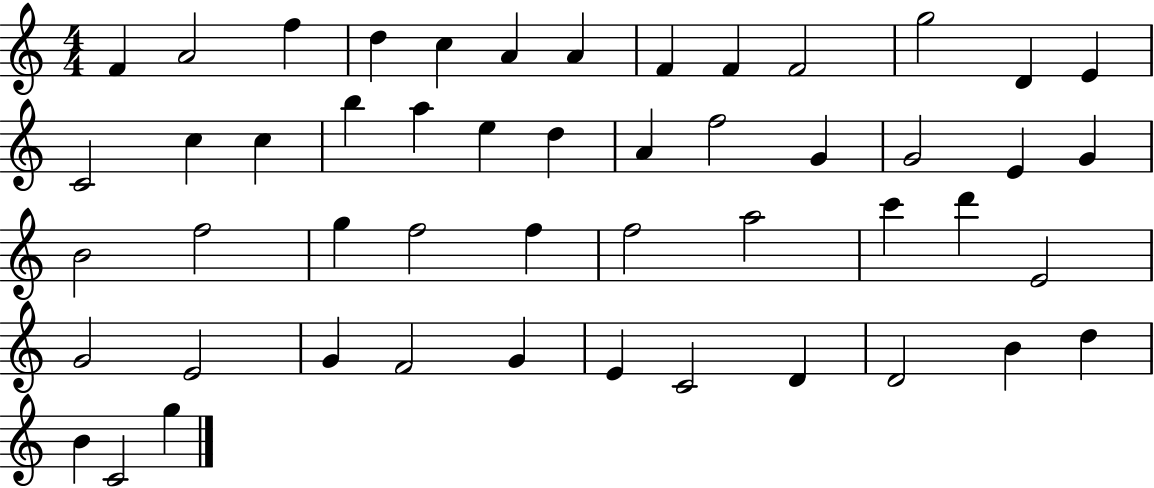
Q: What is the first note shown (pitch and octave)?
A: F4